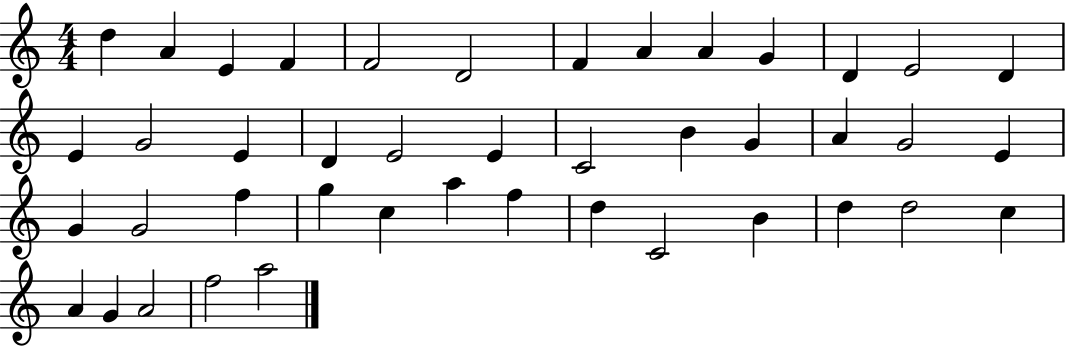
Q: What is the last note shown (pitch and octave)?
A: A5